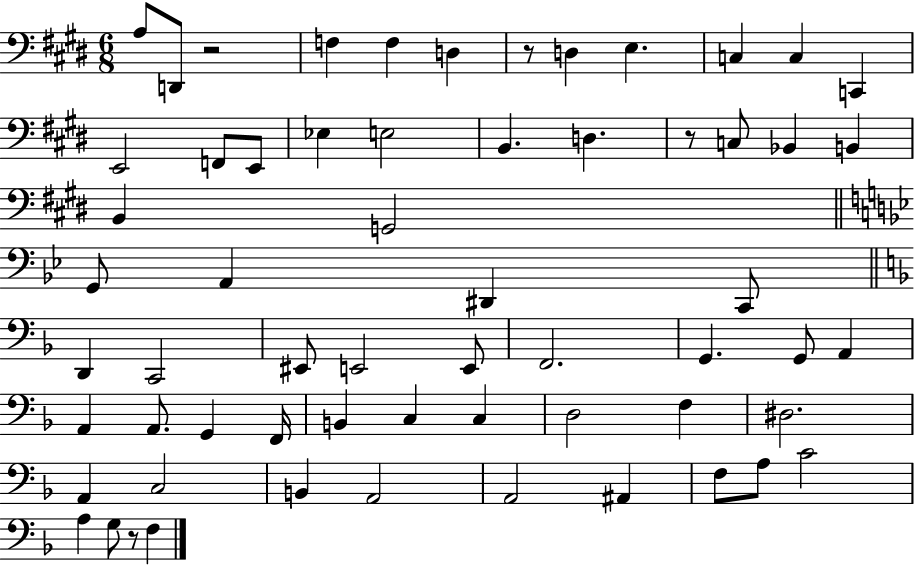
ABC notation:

X:1
T:
M:6/8
L:1/8
K:E clef=bass
A, =D,, z4 | =F,2 =F,2 =D,2 | z =D,2 E,3 | =C,2 =C,2 =C,,2 |
E,,4 =F,, E,, | _E,2 =E,4 | B,,3 =D,3 | z =C, _B,,2 =B,,2 |
B,,2 =G,,4 ||
K:Bb clef=bass
G,, A,,2 ^D,,2 C,, ||
K:F clef=bass
D,,2 C,,4 | ^E,, =E,,4 =E,, | F,,6 | G,,3 G,, A,,2 |
A,,2 A,,3/2 G,,2 F,,/2 | =B,,2 C,2 C,2 | D,4 F,2 | ^D,6 |
A,,2 C,4 | =B,,2 A,,4 | A,,4 ^A,,2 | F, A, C4 |
A,2 G, z F,2 |]